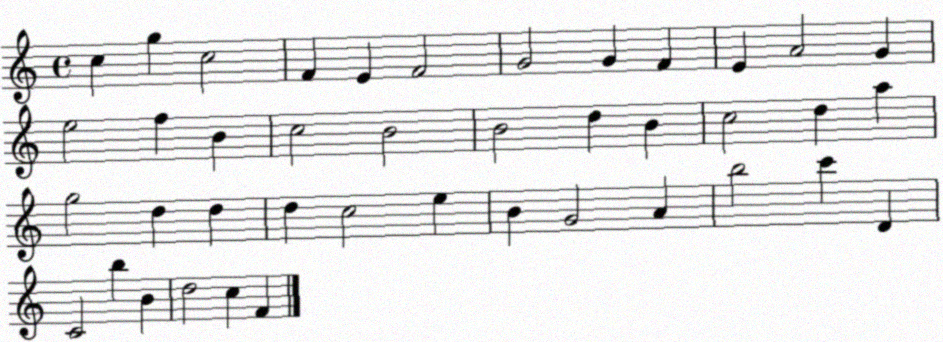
X:1
T:
M:C
L:1/8
K:C
c2 g2 c4 | F2 E2 F4 | G4 G2 F2 | E2 A4 G2 |
e4 f2 B2 | c4 B4 | B4 d2 B2 | c4 d2 a2 |
g4 d2 d2 | d2 c4 e2 | B2 G4 A2 | b4 c'2 D2 |
C4 b2 B2 | d4 c2 F2 |]